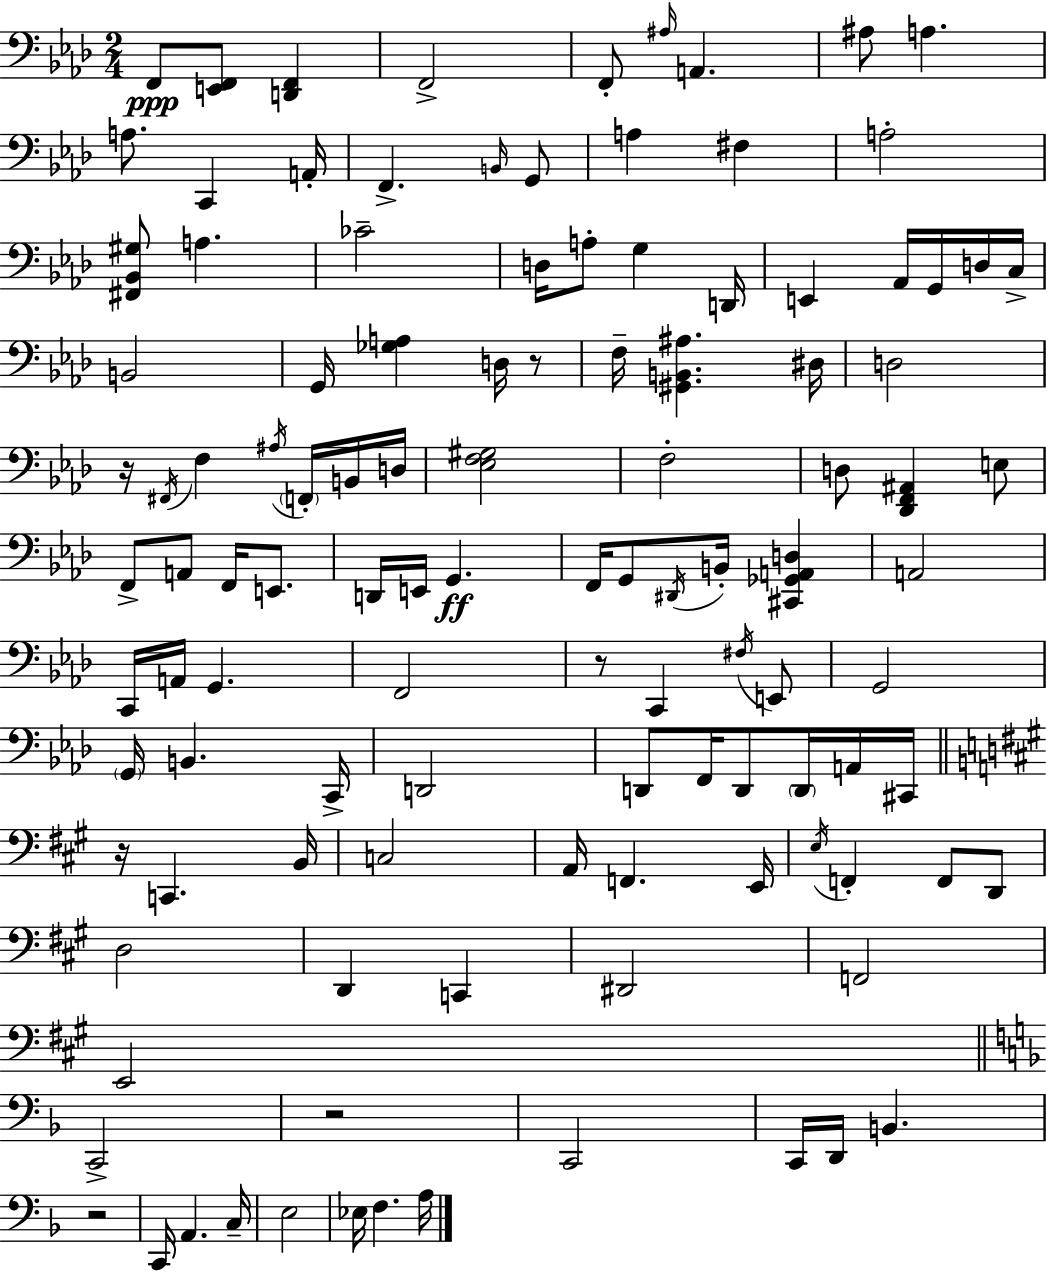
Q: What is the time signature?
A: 2/4